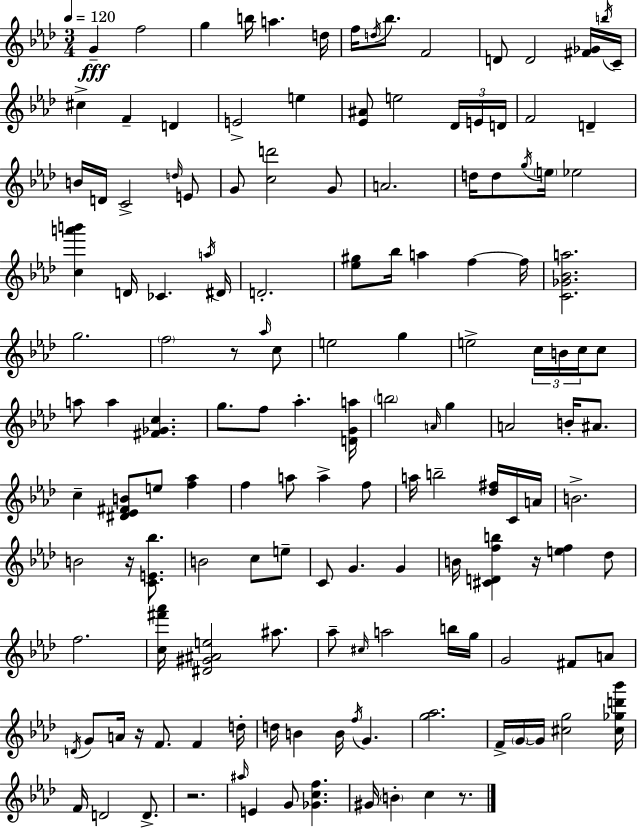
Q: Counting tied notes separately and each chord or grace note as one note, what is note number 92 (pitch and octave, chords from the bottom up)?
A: B4